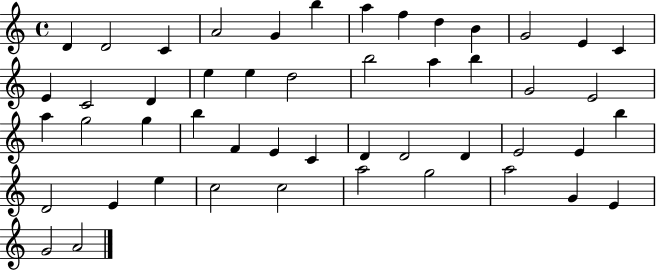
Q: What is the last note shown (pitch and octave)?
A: A4